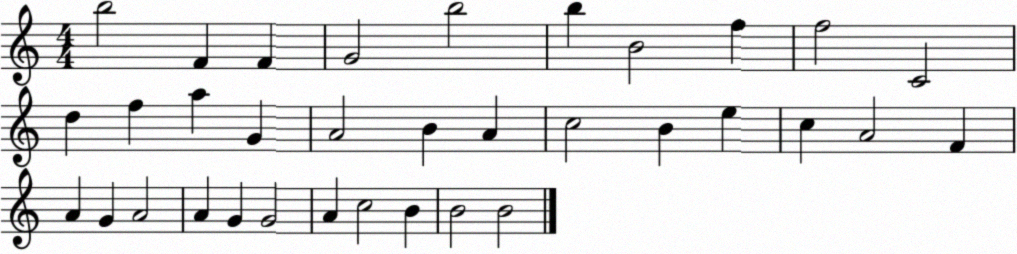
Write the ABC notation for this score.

X:1
T:
M:4/4
L:1/8
K:C
b4 F2 F2 | G4 b4 | b2 B4 f2 | f4 C4 |
d2 f2 a2 G2 | A4 B2 A2 | c4 B2 e2 | c2 A4 F2 |
A2 G2 A4 | A2 G2 G4 | A2 c4 B2 | B4 B4 |]